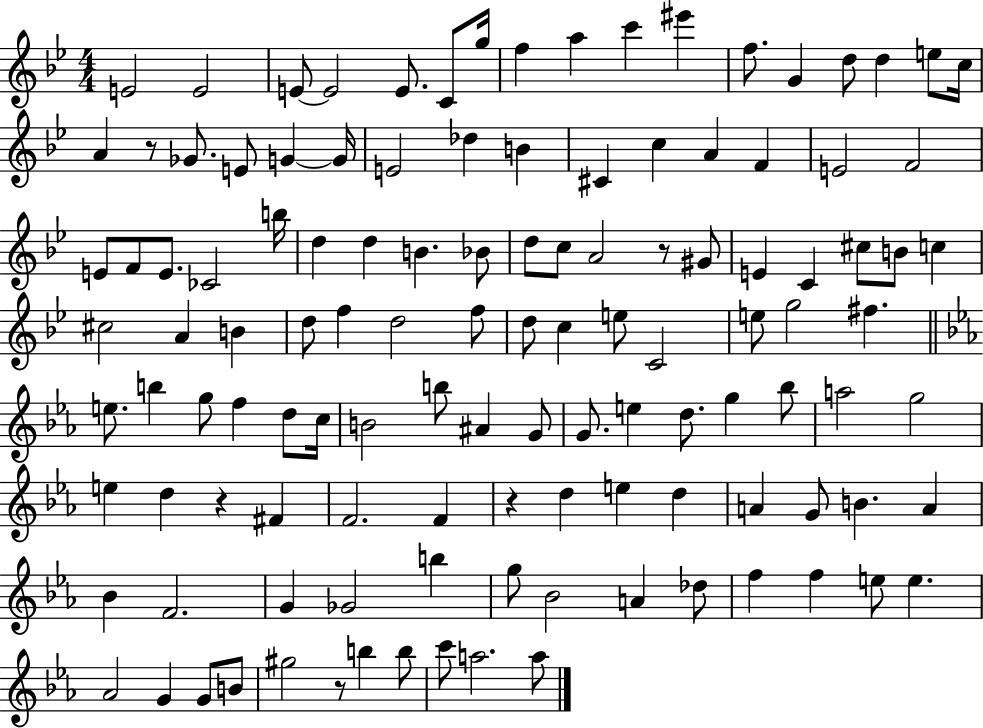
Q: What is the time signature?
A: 4/4